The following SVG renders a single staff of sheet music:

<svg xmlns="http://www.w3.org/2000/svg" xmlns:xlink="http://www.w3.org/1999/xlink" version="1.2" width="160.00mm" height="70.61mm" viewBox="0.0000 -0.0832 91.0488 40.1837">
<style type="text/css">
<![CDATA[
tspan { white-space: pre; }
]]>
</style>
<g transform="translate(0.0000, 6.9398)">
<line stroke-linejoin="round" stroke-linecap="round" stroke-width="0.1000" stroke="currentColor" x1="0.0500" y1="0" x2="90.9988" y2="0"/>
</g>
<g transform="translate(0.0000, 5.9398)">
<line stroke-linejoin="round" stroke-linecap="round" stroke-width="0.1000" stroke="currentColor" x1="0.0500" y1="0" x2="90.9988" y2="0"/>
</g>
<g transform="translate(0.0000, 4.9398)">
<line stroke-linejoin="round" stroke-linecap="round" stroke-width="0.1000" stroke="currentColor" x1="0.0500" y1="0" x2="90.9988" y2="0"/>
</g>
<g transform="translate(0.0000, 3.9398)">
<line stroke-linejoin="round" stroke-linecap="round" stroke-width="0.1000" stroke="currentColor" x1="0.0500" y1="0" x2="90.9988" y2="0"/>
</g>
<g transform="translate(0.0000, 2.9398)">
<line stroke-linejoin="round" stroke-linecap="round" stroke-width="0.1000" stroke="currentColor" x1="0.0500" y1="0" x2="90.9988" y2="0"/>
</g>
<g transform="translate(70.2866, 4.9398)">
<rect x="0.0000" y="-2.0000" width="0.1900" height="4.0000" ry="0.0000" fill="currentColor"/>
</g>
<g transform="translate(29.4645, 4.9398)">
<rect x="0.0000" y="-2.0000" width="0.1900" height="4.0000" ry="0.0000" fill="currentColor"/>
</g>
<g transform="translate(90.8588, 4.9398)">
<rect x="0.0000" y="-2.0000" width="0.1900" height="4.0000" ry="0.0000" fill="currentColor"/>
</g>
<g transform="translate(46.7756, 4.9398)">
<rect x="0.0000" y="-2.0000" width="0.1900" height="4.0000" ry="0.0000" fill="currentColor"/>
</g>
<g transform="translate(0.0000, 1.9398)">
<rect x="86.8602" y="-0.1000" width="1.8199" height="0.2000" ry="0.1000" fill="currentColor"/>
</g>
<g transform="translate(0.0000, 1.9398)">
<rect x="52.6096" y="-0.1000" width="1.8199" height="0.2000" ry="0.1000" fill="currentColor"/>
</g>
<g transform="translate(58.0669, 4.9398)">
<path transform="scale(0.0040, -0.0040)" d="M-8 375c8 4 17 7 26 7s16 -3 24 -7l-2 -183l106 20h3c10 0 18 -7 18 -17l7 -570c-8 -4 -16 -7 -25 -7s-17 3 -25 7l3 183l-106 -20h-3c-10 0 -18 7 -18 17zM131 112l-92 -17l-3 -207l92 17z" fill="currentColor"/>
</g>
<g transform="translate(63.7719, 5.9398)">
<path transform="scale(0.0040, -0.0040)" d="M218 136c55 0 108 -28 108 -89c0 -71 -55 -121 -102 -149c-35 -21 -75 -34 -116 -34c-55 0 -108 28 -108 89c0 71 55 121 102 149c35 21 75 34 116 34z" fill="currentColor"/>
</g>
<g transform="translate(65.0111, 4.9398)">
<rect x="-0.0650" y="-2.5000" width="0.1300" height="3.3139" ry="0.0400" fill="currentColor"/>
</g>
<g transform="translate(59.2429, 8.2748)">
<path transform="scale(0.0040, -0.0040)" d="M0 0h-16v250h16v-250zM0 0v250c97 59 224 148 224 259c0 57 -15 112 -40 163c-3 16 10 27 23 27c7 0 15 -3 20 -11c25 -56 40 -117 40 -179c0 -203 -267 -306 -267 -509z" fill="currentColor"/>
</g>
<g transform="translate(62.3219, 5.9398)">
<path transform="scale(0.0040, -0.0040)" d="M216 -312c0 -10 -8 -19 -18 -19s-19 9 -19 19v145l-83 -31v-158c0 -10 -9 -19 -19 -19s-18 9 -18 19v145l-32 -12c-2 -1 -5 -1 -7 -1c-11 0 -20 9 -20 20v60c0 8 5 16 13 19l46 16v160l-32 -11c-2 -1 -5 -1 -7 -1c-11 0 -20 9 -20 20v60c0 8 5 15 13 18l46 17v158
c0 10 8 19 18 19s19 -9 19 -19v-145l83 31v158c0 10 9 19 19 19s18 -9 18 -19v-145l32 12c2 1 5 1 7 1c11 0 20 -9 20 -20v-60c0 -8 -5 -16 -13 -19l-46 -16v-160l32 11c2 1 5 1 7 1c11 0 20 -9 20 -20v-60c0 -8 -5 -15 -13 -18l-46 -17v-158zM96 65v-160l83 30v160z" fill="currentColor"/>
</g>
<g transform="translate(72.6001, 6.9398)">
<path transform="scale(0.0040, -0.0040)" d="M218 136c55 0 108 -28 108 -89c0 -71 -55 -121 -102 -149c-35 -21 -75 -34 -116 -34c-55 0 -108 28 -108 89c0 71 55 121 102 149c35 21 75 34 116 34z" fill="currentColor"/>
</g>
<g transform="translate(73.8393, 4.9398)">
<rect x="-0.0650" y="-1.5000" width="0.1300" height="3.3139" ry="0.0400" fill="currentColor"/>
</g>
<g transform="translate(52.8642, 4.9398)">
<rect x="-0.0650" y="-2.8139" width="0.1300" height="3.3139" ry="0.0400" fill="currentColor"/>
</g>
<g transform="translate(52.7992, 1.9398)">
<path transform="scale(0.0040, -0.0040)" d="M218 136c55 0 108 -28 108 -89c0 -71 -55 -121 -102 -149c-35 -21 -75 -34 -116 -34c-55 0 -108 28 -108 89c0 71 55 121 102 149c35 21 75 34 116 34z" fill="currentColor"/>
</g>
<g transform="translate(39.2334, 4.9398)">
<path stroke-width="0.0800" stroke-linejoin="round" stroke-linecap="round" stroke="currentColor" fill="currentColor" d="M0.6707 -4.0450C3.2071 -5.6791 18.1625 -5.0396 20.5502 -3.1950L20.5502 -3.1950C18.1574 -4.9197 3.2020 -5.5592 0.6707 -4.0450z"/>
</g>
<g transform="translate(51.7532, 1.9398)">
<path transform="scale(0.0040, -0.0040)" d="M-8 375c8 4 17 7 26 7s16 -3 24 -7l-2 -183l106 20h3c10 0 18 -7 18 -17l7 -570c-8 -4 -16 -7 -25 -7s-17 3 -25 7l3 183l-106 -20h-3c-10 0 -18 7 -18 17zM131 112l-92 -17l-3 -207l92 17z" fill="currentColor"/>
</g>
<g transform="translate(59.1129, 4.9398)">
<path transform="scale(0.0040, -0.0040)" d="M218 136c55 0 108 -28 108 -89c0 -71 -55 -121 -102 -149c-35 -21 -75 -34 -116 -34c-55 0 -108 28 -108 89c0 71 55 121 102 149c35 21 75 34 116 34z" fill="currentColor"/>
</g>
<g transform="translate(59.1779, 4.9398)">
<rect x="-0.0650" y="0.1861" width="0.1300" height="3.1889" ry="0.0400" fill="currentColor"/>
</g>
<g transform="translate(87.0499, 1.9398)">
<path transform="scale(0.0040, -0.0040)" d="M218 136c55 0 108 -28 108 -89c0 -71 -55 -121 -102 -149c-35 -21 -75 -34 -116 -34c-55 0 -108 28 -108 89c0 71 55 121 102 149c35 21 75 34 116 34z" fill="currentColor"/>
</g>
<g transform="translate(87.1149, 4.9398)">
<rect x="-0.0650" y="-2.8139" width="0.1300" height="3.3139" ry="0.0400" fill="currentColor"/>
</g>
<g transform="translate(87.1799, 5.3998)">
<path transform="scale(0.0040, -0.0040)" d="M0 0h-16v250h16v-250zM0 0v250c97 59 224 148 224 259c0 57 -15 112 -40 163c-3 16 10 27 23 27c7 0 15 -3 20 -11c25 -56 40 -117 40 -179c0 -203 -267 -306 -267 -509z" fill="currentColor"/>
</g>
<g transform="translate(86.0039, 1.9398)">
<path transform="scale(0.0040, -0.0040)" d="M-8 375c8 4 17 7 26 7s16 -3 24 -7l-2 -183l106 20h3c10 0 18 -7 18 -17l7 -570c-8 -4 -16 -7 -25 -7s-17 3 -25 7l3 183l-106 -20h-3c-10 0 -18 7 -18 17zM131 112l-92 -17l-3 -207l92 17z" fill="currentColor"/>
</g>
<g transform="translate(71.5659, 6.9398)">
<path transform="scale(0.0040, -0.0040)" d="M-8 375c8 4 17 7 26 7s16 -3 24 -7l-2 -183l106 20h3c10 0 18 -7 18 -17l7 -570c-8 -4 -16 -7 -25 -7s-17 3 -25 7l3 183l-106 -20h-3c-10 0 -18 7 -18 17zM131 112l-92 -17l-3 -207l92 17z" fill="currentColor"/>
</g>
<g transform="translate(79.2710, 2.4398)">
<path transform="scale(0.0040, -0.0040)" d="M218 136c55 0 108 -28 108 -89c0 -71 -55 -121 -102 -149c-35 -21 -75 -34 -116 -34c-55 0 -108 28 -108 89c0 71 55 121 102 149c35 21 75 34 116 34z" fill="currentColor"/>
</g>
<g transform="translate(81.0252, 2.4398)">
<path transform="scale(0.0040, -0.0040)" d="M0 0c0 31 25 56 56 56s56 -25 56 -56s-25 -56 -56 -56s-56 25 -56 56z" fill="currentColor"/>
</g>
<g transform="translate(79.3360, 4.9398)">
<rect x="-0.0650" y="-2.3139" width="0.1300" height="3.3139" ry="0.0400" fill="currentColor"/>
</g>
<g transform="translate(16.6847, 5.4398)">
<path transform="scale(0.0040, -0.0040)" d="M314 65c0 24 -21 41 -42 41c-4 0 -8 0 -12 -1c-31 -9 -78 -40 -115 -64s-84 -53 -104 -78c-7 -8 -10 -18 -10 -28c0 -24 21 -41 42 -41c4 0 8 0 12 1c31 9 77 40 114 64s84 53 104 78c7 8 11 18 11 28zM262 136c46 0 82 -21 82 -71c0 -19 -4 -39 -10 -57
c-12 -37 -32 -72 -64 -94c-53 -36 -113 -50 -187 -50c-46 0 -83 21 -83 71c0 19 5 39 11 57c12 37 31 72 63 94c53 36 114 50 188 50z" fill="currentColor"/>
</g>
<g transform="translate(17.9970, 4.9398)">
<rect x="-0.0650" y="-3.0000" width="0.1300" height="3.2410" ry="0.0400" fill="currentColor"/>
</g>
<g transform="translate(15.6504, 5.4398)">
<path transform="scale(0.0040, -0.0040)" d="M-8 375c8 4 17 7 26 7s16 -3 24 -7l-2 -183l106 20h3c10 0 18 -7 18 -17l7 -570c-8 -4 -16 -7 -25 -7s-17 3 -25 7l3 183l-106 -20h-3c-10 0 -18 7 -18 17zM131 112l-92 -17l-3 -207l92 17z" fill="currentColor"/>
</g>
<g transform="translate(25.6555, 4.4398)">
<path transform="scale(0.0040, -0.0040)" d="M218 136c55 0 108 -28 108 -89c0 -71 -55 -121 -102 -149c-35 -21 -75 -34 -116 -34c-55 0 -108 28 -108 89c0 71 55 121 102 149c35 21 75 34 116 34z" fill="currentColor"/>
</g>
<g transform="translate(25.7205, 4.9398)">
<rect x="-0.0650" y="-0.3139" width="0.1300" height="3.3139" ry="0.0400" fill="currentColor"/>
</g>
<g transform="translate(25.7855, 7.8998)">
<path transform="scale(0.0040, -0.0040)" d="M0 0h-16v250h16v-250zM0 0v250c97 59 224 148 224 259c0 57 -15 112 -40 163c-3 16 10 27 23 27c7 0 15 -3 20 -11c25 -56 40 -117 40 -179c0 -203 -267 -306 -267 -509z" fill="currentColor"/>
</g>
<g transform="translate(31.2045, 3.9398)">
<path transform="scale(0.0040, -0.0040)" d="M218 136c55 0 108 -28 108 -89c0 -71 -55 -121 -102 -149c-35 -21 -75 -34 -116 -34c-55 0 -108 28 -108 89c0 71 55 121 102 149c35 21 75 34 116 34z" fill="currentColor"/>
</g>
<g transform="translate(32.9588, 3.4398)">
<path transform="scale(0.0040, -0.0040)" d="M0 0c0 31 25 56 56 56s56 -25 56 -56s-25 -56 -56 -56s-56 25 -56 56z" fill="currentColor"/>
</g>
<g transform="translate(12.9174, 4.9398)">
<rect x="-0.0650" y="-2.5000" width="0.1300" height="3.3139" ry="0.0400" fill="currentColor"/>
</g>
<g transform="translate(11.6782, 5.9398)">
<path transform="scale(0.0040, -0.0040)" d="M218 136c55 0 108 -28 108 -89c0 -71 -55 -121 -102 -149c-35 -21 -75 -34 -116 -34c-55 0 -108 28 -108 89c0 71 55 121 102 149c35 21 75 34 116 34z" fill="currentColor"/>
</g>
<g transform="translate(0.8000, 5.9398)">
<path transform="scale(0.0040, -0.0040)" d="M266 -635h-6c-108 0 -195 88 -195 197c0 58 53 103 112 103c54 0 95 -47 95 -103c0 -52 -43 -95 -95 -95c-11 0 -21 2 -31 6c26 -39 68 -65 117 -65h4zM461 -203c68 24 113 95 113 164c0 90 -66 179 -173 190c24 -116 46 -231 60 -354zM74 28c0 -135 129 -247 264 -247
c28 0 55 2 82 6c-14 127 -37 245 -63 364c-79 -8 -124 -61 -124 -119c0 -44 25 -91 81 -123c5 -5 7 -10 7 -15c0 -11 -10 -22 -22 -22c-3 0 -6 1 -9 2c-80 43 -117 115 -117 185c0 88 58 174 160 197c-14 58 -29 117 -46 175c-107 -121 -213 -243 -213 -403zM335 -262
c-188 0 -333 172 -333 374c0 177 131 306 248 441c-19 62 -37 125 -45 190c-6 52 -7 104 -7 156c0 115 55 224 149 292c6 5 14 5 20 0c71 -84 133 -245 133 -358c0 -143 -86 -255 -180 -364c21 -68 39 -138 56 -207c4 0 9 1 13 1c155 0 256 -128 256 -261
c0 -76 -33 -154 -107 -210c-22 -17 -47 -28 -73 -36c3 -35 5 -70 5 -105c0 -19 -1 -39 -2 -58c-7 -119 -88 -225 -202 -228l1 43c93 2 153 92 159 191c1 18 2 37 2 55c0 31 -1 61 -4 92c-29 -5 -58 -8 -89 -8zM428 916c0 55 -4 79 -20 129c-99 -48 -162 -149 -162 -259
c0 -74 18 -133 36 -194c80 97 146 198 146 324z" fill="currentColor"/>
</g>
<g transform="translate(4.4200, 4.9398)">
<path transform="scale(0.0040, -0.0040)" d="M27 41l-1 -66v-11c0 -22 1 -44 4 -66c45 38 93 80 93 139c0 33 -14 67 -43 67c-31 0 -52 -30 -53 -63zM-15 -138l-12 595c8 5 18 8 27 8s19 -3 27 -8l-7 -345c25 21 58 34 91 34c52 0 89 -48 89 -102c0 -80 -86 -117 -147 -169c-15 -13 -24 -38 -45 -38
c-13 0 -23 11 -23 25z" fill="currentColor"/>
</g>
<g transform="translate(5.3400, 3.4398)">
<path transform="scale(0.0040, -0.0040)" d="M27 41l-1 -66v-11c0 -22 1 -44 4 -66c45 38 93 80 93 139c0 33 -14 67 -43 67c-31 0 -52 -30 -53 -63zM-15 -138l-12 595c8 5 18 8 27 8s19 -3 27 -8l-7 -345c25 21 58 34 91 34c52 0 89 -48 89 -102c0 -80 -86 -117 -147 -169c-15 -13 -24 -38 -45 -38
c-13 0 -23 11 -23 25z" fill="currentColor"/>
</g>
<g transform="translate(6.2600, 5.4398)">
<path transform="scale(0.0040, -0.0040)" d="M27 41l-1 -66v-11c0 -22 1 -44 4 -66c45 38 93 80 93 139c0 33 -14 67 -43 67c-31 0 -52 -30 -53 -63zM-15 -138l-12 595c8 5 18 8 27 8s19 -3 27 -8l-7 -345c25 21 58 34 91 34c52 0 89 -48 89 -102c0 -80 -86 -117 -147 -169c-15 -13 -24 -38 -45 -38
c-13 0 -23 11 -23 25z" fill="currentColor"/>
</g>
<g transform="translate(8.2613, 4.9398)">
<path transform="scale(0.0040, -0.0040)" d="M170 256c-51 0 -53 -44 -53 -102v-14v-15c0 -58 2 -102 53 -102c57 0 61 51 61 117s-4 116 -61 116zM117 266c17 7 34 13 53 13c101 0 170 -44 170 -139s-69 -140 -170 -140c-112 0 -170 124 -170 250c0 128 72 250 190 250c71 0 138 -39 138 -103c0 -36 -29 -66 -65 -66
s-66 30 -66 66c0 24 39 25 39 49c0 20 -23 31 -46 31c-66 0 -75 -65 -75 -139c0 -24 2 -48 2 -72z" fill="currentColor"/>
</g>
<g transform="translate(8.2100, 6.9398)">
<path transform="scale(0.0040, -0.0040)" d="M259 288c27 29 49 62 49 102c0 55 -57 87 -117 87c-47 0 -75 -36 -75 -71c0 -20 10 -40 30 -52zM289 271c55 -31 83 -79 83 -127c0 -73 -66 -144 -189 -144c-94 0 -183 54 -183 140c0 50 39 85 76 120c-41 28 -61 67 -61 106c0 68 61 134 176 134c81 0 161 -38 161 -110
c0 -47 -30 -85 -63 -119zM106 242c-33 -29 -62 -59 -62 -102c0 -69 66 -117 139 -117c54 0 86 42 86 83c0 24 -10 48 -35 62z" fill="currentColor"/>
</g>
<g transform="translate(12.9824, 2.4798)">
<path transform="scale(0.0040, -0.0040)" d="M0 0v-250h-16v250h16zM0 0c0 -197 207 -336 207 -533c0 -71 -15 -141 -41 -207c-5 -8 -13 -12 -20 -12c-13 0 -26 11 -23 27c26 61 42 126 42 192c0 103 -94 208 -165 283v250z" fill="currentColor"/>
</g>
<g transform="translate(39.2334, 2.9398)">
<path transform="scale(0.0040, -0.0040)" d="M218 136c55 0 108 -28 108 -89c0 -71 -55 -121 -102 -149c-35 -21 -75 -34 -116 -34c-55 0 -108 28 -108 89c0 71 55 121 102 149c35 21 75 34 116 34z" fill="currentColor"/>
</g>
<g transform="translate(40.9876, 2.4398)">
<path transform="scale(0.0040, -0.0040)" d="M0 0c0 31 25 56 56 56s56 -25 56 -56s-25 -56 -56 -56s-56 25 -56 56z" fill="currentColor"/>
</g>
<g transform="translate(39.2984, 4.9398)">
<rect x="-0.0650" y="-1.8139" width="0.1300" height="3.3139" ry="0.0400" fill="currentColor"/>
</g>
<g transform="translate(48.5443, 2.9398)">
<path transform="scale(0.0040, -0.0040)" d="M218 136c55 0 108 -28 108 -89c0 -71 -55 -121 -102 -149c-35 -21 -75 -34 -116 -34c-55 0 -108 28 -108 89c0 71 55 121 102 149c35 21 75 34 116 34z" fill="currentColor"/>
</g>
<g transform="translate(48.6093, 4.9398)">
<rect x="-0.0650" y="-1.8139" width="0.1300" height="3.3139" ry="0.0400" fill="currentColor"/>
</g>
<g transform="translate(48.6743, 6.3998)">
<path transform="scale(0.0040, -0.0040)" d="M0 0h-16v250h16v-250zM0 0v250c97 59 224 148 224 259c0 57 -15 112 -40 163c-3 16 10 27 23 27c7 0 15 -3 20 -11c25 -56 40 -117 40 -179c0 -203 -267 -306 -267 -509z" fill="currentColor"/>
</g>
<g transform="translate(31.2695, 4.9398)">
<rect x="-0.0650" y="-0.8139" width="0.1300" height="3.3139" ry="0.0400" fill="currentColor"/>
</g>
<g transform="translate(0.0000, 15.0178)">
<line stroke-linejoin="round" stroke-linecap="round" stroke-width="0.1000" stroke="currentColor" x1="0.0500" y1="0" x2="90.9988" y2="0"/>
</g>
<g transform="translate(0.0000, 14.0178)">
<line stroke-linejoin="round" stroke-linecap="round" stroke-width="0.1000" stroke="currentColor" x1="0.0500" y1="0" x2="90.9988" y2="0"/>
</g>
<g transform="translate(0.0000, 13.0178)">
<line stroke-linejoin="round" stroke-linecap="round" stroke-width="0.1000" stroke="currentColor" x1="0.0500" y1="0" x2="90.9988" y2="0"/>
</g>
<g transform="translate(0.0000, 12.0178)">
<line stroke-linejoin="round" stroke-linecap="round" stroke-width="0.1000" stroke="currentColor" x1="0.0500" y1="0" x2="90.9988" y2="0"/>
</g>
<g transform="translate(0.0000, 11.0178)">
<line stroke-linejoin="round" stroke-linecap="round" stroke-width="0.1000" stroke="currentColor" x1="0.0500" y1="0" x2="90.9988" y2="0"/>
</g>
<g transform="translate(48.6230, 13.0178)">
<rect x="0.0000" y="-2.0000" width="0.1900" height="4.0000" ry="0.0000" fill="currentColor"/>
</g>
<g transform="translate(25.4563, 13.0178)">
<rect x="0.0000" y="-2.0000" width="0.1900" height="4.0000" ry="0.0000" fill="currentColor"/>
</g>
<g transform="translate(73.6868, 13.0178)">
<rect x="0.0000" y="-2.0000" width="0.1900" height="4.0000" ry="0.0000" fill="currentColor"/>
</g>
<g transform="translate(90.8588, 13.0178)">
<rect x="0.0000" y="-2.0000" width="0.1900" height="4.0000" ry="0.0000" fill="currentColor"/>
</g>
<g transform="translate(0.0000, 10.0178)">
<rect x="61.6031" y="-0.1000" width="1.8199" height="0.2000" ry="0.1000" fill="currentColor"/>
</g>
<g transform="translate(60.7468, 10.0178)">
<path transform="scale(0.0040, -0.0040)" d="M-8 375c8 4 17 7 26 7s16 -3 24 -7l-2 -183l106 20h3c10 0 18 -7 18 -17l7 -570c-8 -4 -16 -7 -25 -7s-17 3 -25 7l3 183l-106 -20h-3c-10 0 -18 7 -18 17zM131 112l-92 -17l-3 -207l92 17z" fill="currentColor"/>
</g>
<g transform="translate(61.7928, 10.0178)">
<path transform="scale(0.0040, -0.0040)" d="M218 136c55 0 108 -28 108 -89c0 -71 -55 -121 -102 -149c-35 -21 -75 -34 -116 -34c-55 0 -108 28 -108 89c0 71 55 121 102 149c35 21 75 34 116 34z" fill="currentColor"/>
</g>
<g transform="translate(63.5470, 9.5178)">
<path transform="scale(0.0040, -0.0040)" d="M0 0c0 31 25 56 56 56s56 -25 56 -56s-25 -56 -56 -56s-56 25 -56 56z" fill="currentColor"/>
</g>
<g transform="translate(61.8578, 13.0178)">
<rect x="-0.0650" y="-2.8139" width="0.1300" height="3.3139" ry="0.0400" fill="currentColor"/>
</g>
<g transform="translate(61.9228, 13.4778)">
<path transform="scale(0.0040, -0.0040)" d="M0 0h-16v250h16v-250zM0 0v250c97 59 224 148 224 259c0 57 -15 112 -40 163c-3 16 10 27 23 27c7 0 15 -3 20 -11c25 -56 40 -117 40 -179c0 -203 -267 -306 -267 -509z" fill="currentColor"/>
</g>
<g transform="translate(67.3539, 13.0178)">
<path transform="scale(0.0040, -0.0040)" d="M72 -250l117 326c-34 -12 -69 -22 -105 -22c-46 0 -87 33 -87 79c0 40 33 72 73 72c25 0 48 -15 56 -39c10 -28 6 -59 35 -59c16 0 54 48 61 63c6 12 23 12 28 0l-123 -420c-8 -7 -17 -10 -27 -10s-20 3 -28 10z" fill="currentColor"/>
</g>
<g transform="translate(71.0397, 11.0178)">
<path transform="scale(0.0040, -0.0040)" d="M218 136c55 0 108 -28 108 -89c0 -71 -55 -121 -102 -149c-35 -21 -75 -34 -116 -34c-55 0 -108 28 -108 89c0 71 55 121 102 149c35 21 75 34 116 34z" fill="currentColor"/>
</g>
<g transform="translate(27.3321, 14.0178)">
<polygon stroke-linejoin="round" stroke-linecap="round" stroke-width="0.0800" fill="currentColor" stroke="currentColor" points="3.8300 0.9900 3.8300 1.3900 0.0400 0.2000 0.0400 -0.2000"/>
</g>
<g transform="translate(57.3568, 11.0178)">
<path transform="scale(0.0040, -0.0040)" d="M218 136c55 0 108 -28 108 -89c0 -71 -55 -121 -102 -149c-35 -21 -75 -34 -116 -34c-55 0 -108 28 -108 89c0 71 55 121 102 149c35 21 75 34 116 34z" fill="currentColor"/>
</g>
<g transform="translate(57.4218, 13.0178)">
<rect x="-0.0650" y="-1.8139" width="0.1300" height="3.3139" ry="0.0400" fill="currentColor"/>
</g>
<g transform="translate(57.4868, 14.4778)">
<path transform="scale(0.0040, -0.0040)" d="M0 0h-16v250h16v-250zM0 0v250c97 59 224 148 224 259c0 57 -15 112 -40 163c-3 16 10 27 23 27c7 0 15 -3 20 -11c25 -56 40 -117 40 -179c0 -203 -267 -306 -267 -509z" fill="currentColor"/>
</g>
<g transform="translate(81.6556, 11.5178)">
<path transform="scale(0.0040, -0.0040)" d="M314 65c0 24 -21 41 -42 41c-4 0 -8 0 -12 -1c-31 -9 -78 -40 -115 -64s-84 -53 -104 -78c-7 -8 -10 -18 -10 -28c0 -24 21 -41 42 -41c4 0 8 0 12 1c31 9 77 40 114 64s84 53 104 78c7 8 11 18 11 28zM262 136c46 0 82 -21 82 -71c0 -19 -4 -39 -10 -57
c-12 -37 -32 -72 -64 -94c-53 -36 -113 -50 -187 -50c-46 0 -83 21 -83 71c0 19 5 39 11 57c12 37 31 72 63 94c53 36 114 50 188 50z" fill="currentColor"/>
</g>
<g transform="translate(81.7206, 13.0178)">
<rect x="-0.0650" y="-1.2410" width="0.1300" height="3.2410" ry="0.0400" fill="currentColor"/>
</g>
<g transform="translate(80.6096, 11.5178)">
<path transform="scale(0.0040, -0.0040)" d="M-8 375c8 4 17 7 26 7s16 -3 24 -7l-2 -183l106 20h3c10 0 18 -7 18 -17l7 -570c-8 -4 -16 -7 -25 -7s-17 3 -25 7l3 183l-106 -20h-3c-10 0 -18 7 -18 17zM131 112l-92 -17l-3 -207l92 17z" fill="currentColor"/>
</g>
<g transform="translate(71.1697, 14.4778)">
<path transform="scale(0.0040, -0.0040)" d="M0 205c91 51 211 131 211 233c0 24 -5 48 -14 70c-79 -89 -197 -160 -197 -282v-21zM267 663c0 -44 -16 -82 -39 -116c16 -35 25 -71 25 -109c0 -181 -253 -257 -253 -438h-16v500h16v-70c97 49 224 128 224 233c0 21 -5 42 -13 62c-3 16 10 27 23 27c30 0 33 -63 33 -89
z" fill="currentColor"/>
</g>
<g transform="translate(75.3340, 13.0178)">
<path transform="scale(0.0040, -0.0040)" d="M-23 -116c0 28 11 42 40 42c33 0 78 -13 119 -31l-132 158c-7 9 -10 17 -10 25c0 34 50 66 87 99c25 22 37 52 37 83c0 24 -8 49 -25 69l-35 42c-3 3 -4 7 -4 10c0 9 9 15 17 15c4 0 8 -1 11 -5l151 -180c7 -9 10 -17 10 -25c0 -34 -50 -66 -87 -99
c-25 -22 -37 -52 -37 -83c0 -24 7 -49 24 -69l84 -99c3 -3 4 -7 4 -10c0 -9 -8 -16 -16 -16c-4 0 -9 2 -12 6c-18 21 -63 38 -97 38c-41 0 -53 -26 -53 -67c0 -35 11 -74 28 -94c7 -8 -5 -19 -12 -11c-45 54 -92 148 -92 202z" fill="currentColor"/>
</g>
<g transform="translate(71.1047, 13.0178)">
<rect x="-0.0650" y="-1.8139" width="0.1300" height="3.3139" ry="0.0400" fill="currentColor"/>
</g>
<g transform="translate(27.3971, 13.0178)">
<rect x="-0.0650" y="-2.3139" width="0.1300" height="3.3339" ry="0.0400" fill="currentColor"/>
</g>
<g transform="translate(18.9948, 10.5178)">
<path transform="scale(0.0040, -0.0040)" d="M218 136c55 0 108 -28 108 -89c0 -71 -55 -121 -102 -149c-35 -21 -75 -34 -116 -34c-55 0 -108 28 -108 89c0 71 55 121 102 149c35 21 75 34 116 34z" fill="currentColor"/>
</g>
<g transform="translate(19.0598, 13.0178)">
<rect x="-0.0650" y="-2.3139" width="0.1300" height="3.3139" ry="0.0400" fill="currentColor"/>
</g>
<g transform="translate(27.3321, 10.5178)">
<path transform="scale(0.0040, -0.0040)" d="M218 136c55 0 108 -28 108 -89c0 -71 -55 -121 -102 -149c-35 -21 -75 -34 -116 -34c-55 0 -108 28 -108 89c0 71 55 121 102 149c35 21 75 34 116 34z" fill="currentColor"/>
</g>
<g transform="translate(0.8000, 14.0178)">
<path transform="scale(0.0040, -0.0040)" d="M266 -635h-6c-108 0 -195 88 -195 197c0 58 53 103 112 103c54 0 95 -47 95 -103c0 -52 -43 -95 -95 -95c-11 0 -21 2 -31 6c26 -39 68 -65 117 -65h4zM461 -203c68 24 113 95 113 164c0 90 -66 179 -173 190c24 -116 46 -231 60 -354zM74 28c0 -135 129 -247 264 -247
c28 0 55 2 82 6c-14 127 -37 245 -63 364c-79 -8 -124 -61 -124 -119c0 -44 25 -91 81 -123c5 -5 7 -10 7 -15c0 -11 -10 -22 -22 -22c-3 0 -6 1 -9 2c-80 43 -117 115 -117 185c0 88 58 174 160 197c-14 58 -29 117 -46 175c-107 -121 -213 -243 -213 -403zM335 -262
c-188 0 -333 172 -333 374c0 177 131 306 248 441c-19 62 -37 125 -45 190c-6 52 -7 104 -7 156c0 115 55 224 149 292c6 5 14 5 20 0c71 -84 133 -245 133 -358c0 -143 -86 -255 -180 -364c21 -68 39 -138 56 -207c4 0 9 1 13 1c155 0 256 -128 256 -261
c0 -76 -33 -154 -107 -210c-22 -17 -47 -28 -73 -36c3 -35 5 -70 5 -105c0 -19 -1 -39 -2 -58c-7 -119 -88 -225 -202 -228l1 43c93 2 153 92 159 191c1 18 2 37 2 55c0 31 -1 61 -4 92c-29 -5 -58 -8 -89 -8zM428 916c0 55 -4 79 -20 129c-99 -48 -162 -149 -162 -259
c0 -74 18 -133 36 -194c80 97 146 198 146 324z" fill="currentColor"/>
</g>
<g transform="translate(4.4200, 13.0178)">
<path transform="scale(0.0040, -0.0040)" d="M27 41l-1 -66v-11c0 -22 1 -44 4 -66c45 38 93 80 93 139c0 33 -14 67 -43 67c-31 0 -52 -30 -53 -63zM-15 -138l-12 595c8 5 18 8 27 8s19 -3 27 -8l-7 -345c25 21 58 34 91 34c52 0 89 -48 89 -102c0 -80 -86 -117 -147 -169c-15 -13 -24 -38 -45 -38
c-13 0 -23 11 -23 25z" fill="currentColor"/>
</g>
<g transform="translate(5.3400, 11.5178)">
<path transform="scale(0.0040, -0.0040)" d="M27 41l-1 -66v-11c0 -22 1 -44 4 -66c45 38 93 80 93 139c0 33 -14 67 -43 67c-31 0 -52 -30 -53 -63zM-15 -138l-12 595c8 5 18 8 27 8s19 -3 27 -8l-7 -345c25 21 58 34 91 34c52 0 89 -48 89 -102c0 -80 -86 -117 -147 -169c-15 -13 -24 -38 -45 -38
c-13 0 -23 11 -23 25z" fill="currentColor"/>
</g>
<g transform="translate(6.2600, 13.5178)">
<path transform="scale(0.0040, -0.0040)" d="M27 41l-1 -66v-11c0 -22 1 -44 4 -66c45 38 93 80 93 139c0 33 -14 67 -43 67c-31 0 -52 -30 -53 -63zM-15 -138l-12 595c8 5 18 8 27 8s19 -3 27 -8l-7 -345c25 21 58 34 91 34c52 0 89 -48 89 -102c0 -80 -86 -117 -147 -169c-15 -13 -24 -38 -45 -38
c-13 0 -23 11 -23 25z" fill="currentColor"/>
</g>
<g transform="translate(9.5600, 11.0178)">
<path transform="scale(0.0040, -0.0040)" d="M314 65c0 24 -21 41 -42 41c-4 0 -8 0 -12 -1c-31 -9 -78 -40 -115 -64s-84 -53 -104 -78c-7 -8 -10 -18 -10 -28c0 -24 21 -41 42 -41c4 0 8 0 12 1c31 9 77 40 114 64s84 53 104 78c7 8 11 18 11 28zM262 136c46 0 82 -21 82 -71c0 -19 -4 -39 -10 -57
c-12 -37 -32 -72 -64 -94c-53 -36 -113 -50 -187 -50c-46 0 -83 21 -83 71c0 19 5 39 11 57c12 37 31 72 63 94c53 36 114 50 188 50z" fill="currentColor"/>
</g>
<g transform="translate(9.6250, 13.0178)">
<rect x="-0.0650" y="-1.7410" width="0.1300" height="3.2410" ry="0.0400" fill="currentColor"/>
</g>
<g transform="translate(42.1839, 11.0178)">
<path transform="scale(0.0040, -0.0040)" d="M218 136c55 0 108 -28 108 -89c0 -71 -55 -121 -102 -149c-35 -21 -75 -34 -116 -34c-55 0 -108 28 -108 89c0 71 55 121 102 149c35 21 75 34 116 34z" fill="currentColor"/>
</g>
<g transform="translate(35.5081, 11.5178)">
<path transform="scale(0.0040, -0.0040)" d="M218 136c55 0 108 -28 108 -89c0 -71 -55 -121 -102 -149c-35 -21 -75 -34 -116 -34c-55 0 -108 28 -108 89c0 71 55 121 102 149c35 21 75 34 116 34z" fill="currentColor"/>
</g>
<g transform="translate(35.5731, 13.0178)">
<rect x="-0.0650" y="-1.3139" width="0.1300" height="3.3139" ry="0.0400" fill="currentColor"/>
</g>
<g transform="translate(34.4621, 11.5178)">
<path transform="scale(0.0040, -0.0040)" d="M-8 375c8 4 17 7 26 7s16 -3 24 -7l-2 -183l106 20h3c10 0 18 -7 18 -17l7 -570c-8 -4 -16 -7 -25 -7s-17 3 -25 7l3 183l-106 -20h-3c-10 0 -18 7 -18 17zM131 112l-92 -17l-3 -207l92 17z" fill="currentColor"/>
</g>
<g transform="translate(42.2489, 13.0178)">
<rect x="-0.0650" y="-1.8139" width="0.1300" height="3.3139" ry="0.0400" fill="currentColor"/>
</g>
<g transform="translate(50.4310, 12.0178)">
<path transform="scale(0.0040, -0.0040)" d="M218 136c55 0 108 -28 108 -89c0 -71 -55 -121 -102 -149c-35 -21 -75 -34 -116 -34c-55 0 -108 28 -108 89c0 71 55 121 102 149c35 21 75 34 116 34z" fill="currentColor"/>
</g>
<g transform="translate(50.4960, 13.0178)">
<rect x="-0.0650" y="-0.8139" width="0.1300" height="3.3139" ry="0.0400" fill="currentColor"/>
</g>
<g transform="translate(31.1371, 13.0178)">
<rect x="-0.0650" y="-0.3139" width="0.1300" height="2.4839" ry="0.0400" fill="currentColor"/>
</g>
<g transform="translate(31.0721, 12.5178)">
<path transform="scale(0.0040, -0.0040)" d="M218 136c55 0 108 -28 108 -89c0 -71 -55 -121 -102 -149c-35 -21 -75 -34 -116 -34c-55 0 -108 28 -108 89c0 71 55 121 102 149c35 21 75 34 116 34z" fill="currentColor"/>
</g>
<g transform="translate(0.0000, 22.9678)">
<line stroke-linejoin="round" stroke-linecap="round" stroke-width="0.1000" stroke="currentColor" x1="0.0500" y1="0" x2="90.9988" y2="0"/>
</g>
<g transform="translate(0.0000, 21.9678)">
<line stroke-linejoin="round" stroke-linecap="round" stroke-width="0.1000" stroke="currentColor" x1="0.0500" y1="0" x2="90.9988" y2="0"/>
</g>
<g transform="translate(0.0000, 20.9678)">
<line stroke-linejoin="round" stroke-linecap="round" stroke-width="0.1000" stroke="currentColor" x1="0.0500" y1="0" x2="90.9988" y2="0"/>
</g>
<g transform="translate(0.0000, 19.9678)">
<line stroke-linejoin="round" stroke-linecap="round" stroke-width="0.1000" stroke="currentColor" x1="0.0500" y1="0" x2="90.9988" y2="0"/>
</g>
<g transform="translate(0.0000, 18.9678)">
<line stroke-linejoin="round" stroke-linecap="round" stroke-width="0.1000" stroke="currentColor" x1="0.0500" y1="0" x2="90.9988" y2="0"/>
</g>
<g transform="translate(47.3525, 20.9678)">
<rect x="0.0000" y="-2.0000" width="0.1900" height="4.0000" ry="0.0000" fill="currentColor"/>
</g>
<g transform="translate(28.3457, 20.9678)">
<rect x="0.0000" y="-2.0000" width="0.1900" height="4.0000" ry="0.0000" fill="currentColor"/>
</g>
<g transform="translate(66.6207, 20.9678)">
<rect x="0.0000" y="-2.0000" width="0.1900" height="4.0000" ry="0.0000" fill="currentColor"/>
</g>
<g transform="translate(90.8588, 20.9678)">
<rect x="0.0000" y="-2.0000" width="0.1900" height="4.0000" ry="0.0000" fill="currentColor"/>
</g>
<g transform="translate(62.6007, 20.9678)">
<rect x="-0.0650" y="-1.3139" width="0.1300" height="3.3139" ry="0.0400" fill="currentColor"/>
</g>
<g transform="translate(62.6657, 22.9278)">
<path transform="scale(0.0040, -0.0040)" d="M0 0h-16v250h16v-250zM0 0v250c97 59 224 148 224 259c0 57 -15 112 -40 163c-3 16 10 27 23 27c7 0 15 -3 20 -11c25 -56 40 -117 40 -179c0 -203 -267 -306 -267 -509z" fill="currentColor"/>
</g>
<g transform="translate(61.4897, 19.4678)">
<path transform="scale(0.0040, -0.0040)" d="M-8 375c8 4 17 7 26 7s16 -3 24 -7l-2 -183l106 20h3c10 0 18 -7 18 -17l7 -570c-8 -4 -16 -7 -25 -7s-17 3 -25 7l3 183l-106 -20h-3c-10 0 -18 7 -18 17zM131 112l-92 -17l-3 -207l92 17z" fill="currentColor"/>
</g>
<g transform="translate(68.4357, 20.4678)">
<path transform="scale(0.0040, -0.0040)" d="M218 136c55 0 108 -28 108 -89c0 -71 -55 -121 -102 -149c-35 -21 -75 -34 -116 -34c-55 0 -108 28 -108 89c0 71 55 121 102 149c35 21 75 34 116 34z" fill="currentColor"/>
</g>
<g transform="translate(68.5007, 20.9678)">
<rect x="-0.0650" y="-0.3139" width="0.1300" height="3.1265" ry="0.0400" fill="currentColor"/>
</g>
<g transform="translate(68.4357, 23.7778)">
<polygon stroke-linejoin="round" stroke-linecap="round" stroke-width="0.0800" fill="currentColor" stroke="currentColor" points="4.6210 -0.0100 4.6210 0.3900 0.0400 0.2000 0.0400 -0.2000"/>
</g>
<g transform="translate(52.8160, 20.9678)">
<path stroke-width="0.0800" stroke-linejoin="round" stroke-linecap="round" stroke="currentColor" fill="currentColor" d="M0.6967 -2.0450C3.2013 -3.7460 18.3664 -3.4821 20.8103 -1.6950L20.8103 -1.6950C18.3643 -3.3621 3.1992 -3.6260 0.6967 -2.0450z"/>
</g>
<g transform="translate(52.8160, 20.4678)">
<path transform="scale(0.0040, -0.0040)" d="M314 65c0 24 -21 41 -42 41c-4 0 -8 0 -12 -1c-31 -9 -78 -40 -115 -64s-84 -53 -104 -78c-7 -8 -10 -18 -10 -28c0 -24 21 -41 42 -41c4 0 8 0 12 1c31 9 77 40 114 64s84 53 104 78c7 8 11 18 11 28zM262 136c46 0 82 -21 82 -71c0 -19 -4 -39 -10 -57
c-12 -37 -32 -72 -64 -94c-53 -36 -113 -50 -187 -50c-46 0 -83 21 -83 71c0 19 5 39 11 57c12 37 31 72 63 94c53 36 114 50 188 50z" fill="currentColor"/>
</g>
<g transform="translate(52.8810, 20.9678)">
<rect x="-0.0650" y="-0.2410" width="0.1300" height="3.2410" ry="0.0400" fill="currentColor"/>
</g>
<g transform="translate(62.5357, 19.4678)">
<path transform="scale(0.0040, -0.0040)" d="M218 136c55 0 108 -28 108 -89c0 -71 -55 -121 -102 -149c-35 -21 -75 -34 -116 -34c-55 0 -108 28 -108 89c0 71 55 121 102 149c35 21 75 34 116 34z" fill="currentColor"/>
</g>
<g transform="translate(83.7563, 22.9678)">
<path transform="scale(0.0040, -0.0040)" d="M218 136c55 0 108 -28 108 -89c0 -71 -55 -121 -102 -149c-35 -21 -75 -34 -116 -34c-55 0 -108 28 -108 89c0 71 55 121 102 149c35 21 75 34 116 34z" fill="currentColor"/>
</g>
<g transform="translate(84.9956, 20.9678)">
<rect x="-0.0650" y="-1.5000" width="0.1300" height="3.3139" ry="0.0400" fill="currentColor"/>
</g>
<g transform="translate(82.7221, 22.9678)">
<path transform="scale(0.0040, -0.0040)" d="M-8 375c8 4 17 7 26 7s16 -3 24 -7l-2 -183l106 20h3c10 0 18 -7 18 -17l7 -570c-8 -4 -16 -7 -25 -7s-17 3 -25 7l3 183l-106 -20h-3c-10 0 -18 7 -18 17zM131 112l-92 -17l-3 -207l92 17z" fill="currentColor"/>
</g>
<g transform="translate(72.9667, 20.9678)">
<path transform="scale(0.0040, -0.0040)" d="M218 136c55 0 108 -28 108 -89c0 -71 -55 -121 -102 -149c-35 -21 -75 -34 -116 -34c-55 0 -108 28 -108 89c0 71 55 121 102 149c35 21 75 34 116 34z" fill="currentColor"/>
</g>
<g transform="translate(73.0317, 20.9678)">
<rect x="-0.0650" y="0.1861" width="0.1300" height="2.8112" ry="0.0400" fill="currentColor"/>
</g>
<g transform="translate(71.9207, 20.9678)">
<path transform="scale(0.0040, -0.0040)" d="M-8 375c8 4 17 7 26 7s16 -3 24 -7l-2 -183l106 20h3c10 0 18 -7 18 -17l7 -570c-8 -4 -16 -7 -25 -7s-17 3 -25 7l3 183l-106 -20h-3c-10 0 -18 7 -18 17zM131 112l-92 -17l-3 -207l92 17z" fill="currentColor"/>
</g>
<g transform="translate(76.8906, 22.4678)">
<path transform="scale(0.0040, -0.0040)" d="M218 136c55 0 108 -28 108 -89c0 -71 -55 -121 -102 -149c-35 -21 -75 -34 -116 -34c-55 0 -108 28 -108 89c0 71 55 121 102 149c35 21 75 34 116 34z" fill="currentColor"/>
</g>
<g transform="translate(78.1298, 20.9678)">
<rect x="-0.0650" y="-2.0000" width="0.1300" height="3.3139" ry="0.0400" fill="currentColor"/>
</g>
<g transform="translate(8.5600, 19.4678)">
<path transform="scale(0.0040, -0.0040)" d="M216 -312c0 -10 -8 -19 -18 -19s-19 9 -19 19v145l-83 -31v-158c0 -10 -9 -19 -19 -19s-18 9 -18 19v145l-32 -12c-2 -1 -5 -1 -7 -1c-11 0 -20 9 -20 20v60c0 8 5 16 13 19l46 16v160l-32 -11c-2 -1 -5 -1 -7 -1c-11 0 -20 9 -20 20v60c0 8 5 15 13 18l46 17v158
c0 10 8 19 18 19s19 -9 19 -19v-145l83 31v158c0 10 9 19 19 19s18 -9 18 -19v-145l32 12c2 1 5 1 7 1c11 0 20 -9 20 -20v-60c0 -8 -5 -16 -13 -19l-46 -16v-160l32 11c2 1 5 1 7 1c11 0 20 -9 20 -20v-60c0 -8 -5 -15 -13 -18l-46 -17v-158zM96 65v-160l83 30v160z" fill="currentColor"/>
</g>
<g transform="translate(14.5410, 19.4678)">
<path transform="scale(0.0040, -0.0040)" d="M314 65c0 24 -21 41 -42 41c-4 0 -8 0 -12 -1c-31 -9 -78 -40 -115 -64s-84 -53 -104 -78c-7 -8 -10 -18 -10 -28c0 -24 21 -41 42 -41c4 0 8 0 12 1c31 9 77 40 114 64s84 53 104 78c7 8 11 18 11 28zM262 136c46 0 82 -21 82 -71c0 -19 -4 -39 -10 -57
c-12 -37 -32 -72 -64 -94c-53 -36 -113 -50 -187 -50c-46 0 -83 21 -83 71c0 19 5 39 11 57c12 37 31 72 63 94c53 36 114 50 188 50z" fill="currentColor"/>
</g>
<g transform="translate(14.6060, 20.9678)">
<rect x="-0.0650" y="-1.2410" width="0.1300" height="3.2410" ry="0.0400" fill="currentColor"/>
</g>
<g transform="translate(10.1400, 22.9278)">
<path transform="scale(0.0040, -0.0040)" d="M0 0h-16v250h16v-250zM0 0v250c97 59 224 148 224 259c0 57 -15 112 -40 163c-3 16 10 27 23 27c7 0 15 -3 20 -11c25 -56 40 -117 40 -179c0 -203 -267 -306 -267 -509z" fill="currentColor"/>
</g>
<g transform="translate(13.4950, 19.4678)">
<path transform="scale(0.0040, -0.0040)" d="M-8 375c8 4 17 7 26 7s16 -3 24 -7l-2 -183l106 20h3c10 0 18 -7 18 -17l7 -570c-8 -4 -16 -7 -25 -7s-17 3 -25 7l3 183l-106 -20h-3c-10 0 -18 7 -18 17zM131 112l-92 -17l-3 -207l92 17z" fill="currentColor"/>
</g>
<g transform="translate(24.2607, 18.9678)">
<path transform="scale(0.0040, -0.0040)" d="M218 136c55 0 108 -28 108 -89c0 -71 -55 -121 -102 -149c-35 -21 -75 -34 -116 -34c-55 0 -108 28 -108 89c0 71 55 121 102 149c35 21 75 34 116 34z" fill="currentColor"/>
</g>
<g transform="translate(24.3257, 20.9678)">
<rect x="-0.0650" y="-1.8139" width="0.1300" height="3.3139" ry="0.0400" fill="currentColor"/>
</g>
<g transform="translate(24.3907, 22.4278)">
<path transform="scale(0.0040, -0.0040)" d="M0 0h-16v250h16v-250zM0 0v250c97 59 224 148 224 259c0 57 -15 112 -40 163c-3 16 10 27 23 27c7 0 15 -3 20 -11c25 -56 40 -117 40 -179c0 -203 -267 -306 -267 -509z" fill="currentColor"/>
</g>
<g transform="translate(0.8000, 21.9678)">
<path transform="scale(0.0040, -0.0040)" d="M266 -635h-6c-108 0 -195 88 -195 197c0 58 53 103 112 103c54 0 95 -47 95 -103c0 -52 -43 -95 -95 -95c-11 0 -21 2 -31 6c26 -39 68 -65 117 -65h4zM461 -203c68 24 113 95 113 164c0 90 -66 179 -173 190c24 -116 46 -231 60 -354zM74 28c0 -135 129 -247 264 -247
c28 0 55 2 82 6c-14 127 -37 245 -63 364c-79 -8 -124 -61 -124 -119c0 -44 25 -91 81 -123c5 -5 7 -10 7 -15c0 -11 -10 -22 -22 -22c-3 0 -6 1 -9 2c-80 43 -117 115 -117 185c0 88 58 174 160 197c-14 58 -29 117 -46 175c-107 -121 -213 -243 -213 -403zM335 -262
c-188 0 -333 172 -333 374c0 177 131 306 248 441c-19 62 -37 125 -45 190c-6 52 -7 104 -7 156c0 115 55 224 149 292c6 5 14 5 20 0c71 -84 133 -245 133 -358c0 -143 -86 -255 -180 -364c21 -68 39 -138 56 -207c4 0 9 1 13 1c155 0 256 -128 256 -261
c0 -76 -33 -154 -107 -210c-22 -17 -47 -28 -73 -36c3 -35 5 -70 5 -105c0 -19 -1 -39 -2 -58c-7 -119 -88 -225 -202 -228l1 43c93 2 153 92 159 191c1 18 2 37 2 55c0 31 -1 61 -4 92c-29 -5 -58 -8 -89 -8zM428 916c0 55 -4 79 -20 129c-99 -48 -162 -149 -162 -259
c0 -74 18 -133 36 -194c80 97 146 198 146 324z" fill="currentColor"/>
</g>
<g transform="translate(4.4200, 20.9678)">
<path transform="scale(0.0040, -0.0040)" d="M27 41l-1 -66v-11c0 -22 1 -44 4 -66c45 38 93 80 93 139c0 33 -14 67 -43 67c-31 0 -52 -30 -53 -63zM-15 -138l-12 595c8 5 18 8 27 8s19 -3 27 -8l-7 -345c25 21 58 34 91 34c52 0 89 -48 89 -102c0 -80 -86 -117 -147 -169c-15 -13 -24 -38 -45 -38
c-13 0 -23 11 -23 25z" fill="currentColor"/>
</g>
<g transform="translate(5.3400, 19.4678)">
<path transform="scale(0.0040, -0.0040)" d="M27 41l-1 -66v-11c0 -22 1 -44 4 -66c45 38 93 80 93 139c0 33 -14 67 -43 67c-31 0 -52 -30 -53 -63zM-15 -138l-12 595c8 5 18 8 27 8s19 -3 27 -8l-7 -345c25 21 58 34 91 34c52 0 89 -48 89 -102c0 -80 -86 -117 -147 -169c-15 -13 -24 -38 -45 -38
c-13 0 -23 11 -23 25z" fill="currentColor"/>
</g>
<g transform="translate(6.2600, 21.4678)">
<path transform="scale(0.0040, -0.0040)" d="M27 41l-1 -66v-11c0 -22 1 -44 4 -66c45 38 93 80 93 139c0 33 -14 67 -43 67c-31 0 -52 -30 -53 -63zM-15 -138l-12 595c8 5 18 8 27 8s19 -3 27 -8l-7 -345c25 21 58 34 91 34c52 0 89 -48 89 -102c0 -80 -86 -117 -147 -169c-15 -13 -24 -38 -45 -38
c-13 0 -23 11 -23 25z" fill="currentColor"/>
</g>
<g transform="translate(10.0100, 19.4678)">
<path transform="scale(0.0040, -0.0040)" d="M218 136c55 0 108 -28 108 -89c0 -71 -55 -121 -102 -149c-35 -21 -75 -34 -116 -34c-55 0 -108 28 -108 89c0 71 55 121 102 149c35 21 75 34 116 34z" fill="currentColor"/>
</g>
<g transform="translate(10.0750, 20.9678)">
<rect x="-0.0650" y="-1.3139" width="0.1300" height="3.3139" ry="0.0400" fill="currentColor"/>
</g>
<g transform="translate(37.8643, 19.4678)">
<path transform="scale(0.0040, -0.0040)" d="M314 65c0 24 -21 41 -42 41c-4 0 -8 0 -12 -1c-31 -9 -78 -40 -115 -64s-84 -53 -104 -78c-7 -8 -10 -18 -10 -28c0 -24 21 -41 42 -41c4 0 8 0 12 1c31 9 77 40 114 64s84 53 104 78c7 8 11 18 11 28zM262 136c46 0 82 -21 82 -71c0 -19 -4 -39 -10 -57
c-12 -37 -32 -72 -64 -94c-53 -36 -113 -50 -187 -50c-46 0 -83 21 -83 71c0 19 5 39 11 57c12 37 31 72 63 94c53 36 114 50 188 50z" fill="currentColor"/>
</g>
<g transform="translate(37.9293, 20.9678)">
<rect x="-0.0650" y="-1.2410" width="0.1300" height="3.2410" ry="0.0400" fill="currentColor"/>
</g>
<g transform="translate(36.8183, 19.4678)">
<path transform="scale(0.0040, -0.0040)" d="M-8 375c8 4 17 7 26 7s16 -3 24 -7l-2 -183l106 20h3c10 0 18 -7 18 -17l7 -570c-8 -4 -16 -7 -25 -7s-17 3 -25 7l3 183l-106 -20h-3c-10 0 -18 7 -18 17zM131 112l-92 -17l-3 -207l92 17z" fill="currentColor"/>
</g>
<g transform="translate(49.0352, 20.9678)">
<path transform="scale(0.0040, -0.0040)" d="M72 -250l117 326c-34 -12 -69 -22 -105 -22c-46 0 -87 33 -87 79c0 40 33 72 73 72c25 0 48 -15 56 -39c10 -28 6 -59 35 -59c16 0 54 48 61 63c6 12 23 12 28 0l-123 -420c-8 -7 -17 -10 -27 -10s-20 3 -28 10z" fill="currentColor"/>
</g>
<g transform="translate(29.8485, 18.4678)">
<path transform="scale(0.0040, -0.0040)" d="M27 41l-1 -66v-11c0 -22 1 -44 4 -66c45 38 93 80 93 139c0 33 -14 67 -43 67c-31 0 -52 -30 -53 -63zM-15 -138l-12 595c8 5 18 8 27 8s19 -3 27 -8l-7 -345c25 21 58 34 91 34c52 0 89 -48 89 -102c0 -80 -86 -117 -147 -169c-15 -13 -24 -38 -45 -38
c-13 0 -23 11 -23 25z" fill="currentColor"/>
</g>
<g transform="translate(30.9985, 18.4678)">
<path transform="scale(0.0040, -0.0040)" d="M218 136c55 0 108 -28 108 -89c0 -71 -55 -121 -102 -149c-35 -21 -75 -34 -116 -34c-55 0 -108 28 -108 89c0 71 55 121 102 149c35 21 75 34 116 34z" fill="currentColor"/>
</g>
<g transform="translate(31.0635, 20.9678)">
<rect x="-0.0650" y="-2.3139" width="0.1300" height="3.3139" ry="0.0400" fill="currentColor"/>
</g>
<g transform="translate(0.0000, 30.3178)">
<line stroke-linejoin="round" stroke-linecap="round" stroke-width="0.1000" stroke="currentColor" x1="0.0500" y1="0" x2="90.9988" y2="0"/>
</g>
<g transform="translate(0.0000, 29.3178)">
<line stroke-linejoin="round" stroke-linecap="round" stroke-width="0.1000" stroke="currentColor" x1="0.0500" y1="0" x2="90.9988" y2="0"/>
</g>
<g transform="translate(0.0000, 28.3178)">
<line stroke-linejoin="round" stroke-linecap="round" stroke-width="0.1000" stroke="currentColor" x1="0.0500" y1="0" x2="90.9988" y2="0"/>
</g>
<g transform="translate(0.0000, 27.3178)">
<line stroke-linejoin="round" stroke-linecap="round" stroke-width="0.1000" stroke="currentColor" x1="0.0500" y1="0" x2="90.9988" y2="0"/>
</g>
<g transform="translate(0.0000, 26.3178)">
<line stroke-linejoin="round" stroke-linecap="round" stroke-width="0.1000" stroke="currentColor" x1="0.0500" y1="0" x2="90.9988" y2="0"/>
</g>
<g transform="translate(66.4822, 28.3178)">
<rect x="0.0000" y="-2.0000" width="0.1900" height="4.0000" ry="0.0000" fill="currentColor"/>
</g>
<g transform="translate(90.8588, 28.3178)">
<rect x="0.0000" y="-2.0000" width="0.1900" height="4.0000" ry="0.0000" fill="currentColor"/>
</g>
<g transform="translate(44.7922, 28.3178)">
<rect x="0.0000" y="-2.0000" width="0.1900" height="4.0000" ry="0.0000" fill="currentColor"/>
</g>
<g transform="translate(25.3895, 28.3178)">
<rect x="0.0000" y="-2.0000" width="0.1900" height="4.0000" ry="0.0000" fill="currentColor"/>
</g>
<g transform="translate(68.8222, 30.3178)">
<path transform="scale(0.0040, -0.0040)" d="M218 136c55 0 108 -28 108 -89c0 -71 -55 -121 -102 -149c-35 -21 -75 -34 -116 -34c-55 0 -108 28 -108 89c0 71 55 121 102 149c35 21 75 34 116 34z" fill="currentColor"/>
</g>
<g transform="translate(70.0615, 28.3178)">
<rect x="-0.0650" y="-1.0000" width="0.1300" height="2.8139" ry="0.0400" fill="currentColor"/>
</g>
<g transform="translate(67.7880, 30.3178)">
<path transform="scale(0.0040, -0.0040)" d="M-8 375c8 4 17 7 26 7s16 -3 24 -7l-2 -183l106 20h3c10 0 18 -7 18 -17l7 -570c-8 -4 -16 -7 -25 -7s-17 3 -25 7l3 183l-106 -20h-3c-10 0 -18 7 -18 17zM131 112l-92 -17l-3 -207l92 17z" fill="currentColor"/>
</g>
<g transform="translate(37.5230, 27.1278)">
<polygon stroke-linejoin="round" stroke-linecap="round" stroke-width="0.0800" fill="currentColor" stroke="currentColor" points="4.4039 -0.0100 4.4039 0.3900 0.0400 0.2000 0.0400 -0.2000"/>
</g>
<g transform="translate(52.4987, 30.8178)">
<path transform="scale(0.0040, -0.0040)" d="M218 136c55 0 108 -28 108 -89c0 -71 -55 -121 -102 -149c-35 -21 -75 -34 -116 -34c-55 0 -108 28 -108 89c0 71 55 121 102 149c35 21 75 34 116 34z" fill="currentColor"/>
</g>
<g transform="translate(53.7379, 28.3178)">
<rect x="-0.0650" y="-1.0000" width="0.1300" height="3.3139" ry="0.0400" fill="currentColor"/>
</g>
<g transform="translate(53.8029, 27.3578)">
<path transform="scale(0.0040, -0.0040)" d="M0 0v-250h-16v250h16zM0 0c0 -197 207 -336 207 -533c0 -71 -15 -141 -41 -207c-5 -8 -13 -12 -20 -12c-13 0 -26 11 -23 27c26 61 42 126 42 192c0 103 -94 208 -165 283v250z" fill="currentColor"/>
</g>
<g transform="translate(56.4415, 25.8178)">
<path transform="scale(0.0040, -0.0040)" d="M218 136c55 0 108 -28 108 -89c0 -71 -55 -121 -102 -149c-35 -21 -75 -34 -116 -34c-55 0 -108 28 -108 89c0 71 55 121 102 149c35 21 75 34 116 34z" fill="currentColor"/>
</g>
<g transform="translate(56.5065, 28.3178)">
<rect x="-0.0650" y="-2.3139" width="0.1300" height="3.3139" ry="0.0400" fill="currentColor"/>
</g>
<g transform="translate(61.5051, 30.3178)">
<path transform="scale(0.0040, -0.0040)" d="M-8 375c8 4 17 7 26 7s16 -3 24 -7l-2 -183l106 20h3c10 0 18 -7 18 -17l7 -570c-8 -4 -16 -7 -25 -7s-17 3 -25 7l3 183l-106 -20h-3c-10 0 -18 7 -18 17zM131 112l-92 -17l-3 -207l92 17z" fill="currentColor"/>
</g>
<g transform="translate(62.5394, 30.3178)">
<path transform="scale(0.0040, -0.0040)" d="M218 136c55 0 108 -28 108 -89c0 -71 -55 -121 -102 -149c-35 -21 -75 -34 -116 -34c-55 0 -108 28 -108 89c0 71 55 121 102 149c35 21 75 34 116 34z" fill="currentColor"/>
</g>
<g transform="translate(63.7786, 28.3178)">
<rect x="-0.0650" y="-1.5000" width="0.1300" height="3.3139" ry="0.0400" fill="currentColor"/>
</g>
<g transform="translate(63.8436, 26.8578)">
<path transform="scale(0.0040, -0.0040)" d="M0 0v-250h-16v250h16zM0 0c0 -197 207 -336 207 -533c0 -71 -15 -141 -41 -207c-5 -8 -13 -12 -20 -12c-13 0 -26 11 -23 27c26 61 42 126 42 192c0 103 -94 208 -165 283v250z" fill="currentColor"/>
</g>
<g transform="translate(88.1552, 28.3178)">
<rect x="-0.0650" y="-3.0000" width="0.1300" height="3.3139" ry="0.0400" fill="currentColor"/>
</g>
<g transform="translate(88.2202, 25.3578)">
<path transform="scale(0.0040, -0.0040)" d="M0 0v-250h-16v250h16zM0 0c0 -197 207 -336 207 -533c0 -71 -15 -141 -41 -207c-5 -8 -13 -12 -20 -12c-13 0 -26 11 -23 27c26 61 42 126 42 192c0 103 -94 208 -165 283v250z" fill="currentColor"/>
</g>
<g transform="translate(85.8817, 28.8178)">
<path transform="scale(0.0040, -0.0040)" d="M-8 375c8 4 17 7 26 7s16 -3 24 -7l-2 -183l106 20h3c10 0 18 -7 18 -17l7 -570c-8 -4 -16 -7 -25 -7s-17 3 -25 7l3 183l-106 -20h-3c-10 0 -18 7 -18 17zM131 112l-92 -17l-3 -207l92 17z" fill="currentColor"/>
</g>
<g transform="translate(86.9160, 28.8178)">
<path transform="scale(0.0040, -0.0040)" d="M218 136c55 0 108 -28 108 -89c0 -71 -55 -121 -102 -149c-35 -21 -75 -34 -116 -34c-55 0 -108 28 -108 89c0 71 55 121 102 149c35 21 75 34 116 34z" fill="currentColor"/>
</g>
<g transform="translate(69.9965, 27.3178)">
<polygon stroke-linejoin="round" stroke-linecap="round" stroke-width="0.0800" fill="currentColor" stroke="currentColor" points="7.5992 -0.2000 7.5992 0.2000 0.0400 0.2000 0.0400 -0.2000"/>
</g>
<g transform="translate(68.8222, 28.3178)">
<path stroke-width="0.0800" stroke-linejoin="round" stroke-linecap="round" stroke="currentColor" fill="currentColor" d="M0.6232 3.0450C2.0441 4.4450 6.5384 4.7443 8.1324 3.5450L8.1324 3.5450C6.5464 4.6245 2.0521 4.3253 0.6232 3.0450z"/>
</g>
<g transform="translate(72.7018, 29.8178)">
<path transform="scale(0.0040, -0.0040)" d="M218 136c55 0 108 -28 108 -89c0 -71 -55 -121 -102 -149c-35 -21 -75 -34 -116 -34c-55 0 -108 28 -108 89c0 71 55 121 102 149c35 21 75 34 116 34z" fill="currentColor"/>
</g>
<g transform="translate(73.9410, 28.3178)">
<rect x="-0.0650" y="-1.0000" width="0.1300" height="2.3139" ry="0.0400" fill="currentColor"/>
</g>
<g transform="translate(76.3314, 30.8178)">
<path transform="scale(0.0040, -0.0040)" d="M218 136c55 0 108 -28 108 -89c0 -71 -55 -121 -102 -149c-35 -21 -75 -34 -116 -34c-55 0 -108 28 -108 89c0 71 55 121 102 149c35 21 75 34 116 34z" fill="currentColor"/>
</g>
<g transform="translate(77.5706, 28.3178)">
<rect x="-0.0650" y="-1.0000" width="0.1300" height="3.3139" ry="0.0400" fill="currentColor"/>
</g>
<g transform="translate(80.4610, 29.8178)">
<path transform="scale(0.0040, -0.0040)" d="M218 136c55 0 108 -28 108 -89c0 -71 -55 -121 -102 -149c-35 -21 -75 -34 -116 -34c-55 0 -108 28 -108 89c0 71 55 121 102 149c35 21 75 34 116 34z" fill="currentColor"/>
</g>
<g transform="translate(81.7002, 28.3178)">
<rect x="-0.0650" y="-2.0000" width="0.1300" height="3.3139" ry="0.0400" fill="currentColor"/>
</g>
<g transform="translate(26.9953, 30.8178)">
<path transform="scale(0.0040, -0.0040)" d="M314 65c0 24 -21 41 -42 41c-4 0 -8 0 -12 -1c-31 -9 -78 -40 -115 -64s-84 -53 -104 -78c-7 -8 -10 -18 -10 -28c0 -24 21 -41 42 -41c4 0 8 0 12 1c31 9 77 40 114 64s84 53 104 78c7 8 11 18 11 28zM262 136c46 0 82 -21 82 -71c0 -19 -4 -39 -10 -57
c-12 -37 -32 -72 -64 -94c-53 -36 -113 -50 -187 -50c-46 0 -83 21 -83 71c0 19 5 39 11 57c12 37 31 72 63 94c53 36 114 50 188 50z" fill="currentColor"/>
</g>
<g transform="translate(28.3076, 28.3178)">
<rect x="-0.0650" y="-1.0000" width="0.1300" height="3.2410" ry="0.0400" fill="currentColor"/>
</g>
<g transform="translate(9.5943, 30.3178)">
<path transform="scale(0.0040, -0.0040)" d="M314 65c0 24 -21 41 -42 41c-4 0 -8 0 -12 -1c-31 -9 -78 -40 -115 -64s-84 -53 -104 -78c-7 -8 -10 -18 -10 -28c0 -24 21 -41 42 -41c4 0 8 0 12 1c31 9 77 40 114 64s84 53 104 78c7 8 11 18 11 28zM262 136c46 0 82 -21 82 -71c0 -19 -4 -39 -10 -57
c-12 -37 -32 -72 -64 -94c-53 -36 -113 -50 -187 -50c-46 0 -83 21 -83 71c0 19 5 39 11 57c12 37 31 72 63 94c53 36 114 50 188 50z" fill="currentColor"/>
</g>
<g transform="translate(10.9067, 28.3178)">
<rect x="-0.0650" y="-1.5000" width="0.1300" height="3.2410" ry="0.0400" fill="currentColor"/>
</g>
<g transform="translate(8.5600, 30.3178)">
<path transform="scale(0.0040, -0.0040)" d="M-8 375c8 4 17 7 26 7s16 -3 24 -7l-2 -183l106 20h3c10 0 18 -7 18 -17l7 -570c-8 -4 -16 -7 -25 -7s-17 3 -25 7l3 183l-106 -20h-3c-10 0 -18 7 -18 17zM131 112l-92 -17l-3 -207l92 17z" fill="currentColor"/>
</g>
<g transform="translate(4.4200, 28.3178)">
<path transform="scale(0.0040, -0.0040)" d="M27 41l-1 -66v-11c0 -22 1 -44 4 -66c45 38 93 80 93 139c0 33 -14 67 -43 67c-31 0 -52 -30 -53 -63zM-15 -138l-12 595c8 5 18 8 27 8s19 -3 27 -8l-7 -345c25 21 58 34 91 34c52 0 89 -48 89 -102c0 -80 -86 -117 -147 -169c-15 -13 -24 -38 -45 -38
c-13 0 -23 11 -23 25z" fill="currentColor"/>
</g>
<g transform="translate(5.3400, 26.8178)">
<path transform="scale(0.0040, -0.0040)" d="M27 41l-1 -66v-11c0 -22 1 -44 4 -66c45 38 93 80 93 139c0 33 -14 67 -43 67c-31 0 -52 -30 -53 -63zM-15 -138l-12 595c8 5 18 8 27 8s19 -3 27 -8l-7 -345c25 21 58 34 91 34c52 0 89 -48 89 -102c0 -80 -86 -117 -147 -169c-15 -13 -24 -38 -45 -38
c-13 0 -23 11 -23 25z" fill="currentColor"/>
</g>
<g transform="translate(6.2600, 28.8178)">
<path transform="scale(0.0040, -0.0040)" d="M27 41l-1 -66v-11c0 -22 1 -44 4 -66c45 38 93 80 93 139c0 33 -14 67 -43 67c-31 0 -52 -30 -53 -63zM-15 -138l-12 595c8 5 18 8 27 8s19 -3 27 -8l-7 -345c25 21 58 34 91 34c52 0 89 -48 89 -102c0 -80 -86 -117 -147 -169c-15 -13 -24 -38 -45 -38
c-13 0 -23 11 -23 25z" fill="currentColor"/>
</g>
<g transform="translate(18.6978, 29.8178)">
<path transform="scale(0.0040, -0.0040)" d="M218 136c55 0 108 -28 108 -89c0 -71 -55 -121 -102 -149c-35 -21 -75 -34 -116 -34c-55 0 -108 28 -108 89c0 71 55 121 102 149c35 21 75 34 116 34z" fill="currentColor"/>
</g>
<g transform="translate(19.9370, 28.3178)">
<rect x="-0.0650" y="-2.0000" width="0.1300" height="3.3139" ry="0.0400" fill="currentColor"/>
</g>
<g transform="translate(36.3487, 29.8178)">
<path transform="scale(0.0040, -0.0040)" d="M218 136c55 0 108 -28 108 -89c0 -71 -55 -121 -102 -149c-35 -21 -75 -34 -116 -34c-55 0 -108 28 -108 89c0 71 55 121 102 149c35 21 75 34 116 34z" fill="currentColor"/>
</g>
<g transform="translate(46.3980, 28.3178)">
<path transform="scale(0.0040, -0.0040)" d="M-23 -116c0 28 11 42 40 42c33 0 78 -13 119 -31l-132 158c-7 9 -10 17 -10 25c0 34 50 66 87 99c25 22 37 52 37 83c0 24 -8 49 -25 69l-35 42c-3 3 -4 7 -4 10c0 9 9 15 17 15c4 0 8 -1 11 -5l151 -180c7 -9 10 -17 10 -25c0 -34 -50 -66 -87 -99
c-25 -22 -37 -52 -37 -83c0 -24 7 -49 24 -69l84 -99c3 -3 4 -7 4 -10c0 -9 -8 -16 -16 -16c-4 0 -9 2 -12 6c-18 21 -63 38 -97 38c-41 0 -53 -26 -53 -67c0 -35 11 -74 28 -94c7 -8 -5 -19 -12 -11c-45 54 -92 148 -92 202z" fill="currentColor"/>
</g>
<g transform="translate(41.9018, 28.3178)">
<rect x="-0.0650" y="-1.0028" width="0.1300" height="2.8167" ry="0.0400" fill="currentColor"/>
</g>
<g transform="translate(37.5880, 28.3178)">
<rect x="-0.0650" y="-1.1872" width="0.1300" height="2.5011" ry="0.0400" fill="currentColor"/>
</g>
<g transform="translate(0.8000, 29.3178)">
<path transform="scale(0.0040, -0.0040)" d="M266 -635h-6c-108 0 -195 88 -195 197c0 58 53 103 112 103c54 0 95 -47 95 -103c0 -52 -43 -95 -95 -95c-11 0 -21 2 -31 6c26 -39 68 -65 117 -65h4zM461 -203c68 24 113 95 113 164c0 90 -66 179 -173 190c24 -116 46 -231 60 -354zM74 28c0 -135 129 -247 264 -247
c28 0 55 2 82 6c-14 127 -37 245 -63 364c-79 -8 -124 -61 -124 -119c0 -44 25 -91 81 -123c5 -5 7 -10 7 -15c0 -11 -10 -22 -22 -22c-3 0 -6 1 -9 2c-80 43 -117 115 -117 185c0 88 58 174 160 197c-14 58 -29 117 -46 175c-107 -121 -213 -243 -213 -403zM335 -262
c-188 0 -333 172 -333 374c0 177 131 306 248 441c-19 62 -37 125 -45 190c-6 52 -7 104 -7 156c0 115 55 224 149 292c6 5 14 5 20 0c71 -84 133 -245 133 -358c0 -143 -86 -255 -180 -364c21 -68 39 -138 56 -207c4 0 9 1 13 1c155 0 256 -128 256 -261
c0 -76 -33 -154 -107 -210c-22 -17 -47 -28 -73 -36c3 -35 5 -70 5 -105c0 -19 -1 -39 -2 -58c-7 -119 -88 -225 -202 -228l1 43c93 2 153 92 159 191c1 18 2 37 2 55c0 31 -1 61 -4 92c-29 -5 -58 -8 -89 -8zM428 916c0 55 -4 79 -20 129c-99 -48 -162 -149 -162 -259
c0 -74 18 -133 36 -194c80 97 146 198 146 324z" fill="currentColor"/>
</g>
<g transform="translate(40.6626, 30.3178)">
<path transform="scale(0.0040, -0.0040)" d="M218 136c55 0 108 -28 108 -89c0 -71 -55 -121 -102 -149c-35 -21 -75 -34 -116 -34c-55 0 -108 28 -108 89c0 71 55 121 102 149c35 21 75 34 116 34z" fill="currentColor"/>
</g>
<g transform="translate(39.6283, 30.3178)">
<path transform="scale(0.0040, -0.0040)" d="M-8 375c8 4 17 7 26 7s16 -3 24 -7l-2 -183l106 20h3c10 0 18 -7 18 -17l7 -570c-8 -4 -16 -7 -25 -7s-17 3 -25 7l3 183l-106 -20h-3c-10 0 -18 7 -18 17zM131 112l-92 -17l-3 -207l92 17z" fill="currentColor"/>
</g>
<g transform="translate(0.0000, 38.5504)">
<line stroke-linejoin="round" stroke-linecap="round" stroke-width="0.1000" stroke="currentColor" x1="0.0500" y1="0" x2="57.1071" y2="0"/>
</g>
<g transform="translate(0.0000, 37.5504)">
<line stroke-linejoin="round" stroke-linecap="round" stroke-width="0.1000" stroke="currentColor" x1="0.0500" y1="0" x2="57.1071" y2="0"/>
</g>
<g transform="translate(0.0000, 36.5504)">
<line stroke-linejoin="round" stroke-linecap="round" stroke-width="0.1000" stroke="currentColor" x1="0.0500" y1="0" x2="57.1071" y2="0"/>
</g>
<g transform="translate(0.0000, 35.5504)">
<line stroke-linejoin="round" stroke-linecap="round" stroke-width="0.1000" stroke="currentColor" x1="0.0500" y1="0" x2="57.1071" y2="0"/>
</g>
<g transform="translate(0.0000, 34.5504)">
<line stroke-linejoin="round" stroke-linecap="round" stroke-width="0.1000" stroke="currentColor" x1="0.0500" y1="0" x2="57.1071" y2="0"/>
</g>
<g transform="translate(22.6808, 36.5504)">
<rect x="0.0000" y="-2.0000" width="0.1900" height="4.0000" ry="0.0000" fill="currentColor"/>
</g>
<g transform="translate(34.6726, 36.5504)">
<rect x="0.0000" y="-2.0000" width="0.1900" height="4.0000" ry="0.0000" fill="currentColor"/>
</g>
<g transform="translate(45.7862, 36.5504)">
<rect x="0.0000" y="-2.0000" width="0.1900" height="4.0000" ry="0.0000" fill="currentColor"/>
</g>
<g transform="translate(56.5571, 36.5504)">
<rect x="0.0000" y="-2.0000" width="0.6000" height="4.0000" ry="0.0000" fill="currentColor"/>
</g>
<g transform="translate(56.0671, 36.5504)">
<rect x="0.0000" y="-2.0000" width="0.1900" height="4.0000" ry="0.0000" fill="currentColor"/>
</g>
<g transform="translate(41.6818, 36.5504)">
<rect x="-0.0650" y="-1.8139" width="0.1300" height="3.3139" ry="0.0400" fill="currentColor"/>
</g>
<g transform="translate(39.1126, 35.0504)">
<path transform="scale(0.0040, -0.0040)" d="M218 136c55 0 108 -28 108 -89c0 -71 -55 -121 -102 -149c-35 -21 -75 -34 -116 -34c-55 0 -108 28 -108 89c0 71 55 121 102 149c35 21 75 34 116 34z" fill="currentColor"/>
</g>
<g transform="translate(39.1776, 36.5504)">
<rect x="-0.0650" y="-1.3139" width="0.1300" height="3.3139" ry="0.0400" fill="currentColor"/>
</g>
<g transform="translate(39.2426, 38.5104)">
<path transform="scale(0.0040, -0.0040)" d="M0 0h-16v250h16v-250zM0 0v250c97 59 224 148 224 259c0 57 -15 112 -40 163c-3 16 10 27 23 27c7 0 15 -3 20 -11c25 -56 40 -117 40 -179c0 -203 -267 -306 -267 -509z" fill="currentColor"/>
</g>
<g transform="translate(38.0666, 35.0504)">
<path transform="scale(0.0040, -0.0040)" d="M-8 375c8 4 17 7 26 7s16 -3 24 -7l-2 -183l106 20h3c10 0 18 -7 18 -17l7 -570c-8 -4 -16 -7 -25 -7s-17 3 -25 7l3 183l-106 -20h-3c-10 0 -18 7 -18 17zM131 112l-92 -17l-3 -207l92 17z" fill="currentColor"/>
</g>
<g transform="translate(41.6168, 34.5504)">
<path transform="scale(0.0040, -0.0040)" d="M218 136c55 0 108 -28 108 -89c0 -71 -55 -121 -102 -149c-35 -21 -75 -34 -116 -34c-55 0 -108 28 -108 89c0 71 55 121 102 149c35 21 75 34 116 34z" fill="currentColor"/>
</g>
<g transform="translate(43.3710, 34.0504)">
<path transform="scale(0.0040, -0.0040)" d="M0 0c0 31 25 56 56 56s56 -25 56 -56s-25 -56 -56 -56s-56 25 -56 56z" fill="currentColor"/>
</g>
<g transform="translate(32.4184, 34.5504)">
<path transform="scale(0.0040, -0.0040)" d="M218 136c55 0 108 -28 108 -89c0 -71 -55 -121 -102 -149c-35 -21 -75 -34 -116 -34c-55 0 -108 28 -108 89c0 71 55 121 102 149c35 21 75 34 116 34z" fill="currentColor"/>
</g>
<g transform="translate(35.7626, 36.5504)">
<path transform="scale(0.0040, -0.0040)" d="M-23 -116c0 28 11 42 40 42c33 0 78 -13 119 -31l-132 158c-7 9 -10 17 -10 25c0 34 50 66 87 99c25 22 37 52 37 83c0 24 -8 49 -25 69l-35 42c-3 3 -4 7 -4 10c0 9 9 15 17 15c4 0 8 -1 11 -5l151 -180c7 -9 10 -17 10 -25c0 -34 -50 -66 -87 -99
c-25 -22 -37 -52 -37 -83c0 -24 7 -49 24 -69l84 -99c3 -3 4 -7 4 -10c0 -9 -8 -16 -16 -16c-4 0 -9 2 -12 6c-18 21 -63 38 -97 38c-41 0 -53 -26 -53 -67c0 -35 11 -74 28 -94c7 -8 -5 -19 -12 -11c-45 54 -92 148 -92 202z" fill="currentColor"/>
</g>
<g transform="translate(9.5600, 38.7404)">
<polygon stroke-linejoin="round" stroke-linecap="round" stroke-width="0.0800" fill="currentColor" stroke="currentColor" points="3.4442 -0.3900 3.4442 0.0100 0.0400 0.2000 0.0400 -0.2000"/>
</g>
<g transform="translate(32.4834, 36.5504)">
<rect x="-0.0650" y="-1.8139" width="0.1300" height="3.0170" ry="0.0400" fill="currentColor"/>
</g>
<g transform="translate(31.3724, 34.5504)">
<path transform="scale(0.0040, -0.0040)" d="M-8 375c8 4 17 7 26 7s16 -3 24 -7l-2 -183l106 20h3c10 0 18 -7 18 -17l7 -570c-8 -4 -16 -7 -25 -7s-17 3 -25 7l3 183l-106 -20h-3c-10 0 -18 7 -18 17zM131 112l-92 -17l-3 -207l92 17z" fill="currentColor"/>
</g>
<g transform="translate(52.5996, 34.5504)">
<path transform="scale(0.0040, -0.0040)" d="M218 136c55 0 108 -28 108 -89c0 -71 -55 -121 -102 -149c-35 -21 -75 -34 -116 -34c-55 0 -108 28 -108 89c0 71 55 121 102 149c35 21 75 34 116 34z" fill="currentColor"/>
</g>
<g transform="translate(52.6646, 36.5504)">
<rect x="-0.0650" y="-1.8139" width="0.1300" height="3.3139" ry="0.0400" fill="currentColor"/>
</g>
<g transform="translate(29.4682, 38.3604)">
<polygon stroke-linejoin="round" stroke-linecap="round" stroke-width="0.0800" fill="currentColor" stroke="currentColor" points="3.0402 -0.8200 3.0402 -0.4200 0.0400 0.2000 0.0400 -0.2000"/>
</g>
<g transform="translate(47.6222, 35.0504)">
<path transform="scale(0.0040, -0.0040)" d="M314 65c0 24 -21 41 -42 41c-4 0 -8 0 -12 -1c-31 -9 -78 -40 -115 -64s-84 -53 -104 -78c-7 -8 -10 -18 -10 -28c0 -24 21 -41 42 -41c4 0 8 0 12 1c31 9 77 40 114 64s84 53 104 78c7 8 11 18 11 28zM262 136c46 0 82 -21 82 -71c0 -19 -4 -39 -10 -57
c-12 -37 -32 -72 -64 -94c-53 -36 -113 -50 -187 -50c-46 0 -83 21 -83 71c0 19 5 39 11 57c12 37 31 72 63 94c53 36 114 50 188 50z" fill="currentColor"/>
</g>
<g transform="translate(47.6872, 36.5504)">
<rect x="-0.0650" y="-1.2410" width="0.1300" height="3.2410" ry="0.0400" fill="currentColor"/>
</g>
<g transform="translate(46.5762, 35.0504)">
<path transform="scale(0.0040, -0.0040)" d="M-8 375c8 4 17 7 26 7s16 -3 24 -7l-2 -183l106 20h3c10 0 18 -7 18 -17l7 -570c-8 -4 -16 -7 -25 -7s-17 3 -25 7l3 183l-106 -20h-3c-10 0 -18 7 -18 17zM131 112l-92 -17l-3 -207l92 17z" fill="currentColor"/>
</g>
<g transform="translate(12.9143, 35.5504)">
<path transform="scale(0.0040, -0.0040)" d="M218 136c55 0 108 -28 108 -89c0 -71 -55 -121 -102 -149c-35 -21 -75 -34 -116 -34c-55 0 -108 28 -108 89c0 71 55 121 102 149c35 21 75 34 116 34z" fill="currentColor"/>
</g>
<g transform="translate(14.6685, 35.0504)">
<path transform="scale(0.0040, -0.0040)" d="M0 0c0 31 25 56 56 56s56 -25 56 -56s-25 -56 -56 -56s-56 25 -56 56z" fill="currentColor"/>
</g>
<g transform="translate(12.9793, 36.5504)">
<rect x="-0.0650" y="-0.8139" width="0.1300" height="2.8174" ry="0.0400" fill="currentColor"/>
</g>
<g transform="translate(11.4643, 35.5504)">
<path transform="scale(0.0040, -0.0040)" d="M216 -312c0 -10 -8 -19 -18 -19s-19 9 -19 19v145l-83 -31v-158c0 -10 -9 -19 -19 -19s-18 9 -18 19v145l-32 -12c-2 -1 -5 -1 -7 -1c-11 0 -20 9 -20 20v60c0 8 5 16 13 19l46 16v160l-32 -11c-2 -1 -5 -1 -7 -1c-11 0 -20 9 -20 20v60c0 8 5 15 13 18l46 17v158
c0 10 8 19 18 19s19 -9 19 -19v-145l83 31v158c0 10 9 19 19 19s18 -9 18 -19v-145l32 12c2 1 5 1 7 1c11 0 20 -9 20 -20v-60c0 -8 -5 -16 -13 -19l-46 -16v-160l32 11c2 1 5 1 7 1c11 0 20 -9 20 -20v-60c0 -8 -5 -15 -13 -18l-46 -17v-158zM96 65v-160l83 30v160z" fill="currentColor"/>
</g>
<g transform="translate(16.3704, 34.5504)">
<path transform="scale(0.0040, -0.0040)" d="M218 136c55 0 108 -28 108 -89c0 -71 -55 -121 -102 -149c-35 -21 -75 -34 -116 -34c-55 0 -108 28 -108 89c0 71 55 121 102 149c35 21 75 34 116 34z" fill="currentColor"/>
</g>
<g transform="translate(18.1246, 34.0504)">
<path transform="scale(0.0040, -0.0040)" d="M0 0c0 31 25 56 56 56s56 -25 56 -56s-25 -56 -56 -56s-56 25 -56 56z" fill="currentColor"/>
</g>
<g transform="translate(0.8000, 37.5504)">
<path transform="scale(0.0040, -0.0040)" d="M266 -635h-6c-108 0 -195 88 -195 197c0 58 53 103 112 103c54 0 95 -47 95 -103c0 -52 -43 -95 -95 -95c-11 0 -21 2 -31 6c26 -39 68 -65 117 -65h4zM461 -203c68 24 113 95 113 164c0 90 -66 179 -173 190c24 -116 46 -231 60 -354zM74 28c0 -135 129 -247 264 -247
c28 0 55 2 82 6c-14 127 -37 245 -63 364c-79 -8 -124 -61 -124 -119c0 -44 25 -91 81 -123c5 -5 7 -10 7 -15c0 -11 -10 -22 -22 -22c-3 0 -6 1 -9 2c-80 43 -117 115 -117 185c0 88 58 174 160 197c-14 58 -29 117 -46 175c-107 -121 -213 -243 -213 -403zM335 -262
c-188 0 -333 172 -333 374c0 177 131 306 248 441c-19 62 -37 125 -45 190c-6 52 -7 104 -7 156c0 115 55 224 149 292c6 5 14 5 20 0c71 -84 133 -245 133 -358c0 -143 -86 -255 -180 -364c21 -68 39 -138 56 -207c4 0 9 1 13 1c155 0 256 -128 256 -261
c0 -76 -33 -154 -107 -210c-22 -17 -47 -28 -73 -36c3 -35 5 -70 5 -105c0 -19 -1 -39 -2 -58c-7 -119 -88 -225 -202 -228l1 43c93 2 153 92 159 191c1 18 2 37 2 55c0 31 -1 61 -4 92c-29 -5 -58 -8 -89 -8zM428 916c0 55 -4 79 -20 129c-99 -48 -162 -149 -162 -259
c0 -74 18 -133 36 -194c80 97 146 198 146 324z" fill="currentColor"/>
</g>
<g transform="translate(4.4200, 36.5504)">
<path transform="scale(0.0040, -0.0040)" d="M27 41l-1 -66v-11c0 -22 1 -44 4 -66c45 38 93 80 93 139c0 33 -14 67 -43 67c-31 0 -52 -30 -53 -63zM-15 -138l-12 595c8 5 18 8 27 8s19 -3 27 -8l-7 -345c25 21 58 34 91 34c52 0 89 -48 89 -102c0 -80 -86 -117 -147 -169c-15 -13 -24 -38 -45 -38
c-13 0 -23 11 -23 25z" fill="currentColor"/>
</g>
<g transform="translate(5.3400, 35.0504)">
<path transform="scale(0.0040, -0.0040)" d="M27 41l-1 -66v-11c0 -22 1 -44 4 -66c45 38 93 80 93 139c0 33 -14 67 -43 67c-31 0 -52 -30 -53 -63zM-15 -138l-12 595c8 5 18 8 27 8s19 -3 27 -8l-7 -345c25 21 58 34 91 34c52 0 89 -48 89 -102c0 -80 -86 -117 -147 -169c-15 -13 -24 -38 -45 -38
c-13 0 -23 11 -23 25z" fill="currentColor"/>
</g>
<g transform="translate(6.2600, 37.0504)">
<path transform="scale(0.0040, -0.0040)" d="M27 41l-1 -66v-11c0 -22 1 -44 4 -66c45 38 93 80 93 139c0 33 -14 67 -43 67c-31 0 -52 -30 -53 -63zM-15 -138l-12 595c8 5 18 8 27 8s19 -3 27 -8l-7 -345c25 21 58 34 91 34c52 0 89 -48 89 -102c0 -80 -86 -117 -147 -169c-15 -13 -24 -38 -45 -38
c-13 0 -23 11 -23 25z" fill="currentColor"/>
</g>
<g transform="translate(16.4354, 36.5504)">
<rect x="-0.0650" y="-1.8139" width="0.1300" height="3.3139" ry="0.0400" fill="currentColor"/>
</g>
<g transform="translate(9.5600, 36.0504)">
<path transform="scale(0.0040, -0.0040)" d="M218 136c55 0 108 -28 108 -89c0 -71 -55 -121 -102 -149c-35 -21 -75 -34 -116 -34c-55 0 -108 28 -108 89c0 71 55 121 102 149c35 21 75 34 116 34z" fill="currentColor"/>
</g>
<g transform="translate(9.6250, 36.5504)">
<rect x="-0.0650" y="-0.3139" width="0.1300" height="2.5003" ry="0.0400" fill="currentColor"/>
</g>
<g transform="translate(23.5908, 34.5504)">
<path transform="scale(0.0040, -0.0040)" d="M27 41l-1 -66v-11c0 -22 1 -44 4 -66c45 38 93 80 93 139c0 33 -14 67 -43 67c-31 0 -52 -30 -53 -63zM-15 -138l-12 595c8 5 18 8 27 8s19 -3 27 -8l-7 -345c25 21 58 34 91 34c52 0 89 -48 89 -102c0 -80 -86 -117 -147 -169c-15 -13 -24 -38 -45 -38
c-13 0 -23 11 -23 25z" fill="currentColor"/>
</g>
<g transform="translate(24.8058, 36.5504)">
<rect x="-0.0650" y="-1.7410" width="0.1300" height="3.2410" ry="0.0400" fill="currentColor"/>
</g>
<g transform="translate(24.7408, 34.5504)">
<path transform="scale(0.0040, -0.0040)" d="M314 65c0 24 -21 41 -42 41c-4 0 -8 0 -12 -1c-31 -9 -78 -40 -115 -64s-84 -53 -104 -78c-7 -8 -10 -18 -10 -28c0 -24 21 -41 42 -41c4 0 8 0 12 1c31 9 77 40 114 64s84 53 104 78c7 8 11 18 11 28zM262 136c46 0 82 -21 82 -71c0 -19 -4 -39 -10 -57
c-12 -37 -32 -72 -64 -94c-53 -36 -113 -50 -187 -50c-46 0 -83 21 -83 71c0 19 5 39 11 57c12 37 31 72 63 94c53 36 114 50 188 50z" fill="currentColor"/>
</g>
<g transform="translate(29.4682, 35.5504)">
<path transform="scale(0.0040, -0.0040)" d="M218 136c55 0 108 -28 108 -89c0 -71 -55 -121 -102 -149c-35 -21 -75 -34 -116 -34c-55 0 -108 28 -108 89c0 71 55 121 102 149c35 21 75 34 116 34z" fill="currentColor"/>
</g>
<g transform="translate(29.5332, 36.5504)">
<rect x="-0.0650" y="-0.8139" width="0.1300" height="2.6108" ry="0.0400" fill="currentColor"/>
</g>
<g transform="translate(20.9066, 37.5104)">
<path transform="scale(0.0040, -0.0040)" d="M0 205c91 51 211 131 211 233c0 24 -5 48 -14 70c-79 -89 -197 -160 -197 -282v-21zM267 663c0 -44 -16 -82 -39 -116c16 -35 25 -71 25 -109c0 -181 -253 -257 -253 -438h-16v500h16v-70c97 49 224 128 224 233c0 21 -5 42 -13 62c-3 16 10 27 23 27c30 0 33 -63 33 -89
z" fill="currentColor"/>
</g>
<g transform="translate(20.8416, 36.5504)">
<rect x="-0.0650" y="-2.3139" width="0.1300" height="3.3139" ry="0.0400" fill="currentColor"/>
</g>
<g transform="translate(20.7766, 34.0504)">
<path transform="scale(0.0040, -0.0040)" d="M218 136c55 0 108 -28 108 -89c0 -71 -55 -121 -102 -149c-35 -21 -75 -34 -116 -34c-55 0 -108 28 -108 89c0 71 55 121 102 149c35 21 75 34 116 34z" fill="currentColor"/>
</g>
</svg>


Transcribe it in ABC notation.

X:1
T:
M:6/8
L:1/8
K:Eb
G =A4 c | d3 (f3 | f =a2 =B) ^G2 | =E2 g3 =a |
f4 g2 | g c =e2 f2 | d2 f =a3/2 z f/2 | z2 =e4 |
^e =e4 f | _g2 =e4 | z (c4 =e | c =B) F2 =E2 |
=E4 F2 | D4 F =E | z2 D g2 =E | (=E F D) F2 =A |
c ^d3/2 f3 g/2 | _f4 d =f | z2 =e f3 | =e4 f2 |]